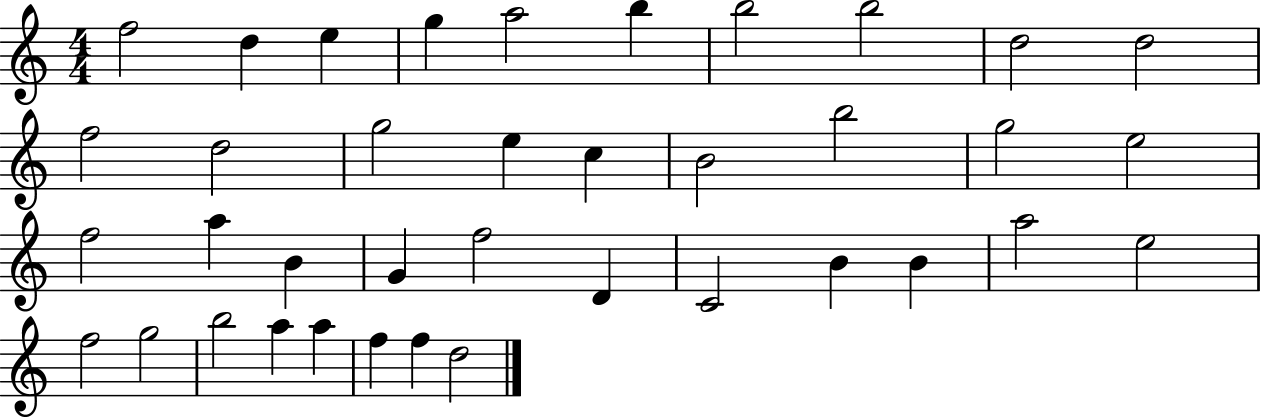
X:1
T:
M:4/4
L:1/8
K:C
f4 d2 e2 | g2 a4 b2 | b4 b4 | d4 d4 |
f4 d4 | g4 e2 c2 | B4 b4 | g4 e4 |
f4 a2 B2 | G2 f4 D2 | C4 B2 B2 | a4 e4 |
f4 g4 | b4 a2 a2 | f2 f2 d4 |]